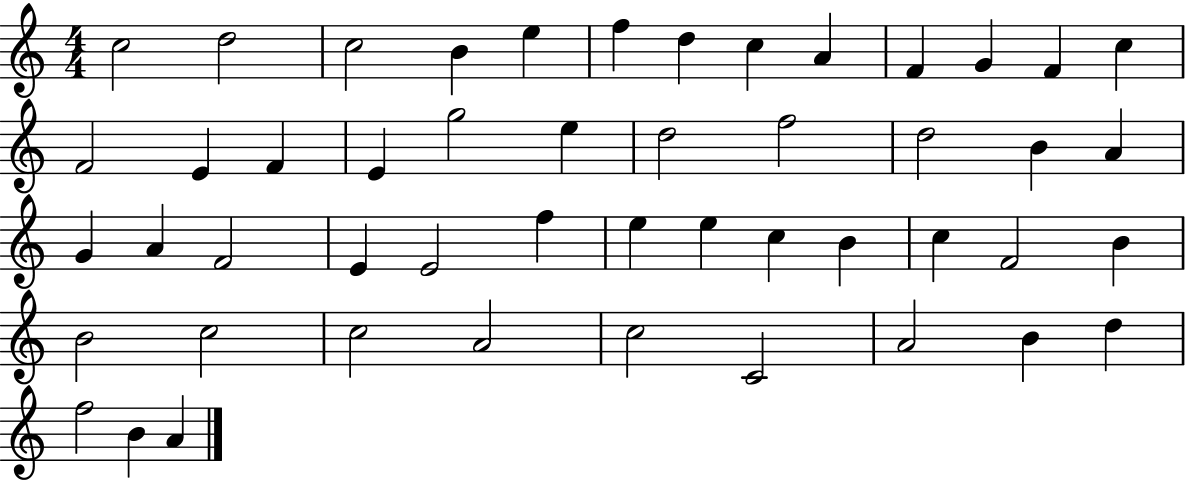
C5/h D5/h C5/h B4/q E5/q F5/q D5/q C5/q A4/q F4/q G4/q F4/q C5/q F4/h E4/q F4/q E4/q G5/h E5/q D5/h F5/h D5/h B4/q A4/q G4/q A4/q F4/h E4/q E4/h F5/q E5/q E5/q C5/q B4/q C5/q F4/h B4/q B4/h C5/h C5/h A4/h C5/h C4/h A4/h B4/q D5/q F5/h B4/q A4/q